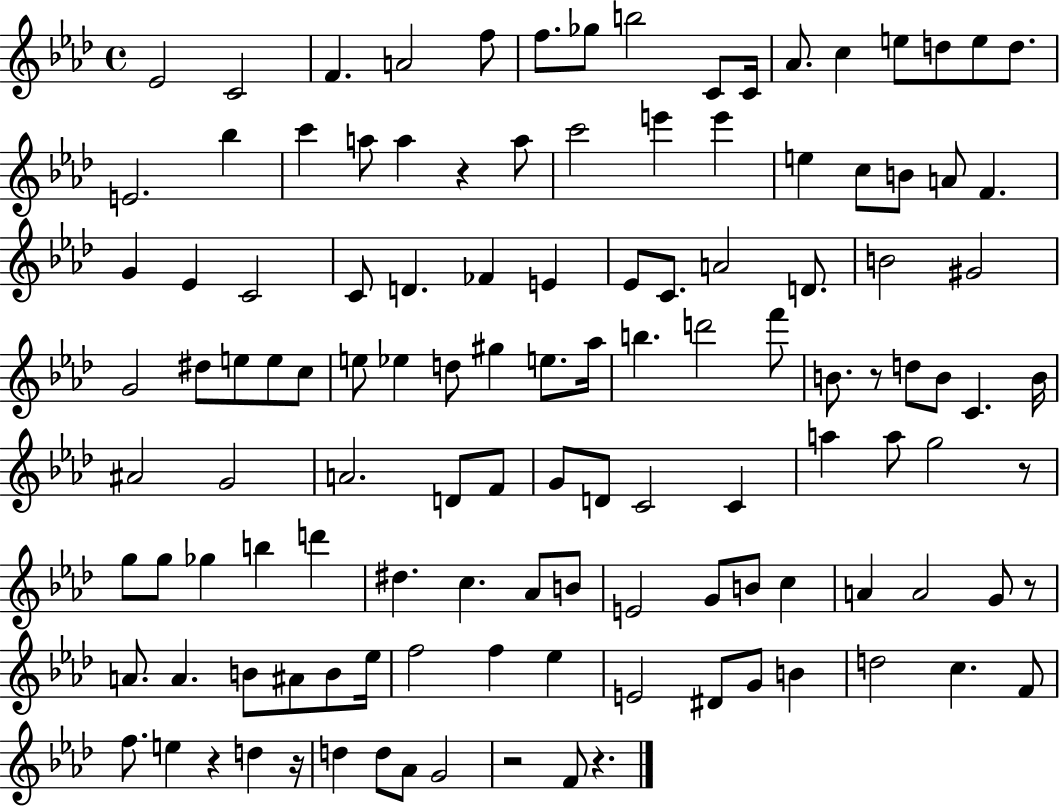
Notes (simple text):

Eb4/h C4/h F4/q. A4/h F5/e F5/e. Gb5/e B5/h C4/e C4/s Ab4/e. C5/q E5/e D5/e E5/e D5/e. E4/h. Bb5/q C6/q A5/e A5/q R/q A5/e C6/h E6/q E6/q E5/q C5/e B4/e A4/e F4/q. G4/q Eb4/q C4/h C4/e D4/q. Fb4/q E4/q Eb4/e C4/e. A4/h D4/e. B4/h G#4/h G4/h D#5/e E5/e E5/e C5/e E5/e Eb5/q D5/e G#5/q E5/e. Ab5/s B5/q. D6/h F6/e B4/e. R/e D5/e B4/e C4/q. B4/s A#4/h G4/h A4/h. D4/e F4/e G4/e D4/e C4/h C4/q A5/q A5/e G5/h R/e G5/e G5/e Gb5/q B5/q D6/q D#5/q. C5/q. Ab4/e B4/e E4/h G4/e B4/e C5/q A4/q A4/h G4/e R/e A4/e. A4/q. B4/e A#4/e B4/e Eb5/s F5/h F5/q Eb5/q E4/h D#4/e G4/e B4/q D5/h C5/q. F4/e F5/e. E5/q R/q D5/q R/s D5/q D5/e Ab4/e G4/h R/h F4/e R/q.